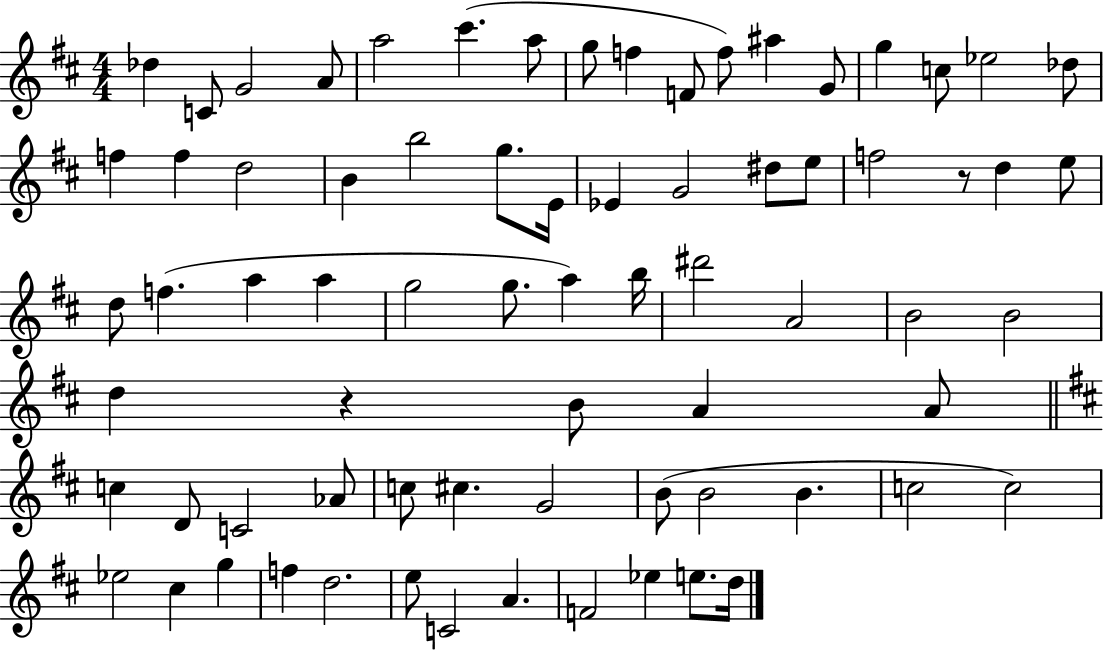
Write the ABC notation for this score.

X:1
T:
M:4/4
L:1/8
K:D
_d2 =C G4 A | a4 (c'3 a | g =f2 =F =f) ^a2 G | g2 =c _e4 _d |
=f2 =f2 d4 | B2 b4 g3/2 E/2 | _E2 G4 ^d =e | =f4 z d2 e |
d (=f3 a2 a2 | g4 g3/2 a2) b/2 | ^d'4 A4 | B4 B4 |
d2 z2 B A2 A ||
K:Bm
=c2 D =C4 _A | =c ^c3 G4 | (B B4 B3 | =c4 =c4) |
_e4 c2 g2 | =f2 d6 | e =C4 A3 | =F4 _e2 =e3/2 d/2 |]